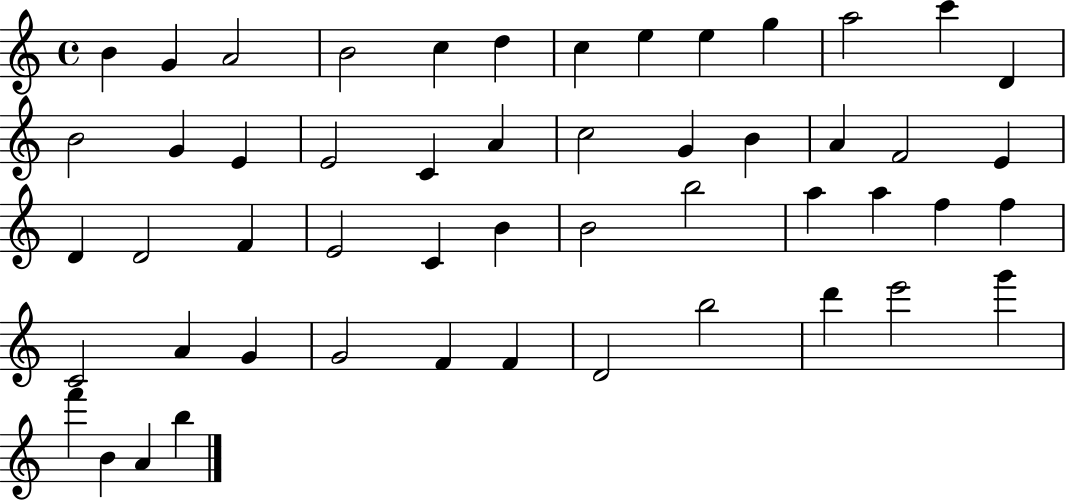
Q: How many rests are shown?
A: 0